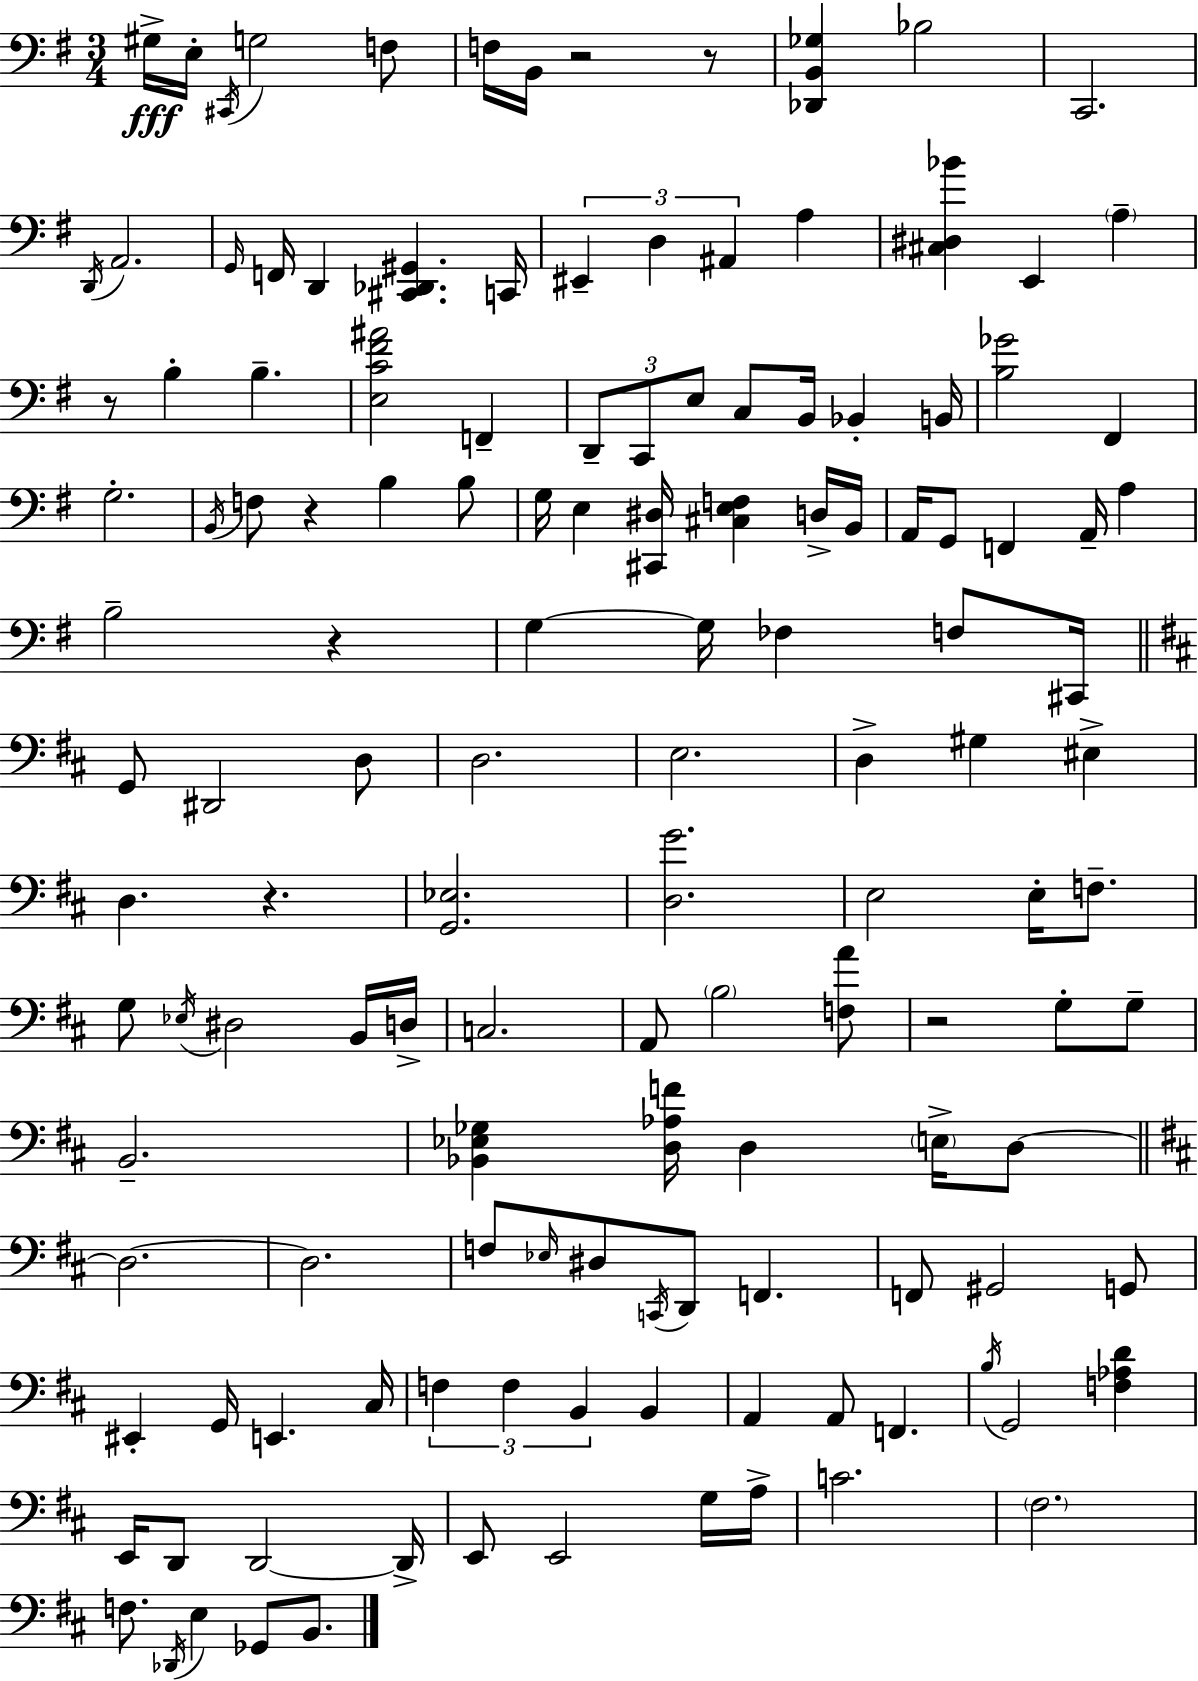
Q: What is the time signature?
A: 3/4